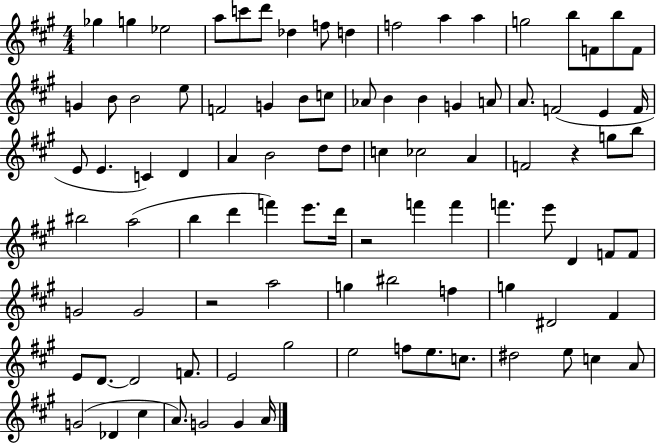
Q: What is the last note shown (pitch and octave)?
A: A4